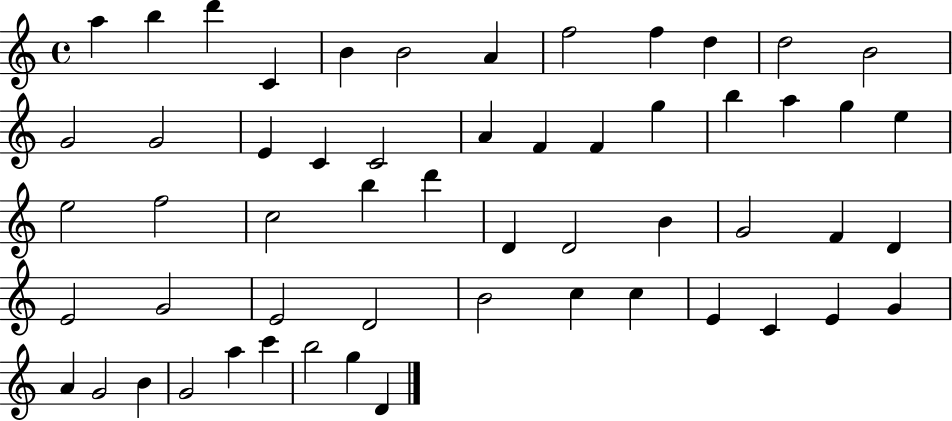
{
  \clef treble
  \time 4/4
  \defaultTimeSignature
  \key c \major
  a''4 b''4 d'''4 c'4 | b'4 b'2 a'4 | f''2 f''4 d''4 | d''2 b'2 | \break g'2 g'2 | e'4 c'4 c'2 | a'4 f'4 f'4 g''4 | b''4 a''4 g''4 e''4 | \break e''2 f''2 | c''2 b''4 d'''4 | d'4 d'2 b'4 | g'2 f'4 d'4 | \break e'2 g'2 | e'2 d'2 | b'2 c''4 c''4 | e'4 c'4 e'4 g'4 | \break a'4 g'2 b'4 | g'2 a''4 c'''4 | b''2 g''4 d'4 | \bar "|."
}